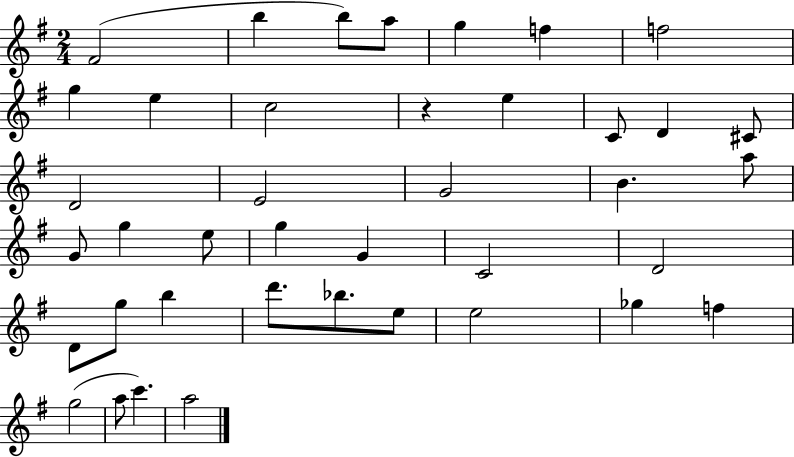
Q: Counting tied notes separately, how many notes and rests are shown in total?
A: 40